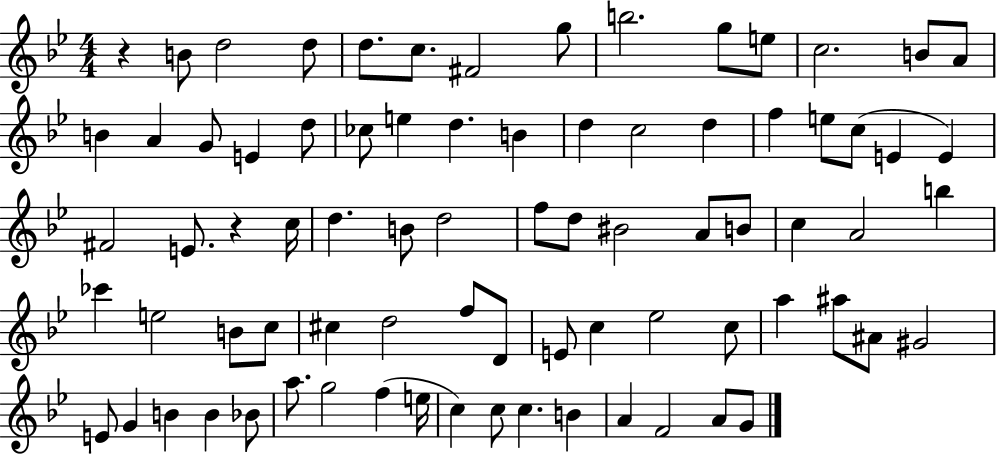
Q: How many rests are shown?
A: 2